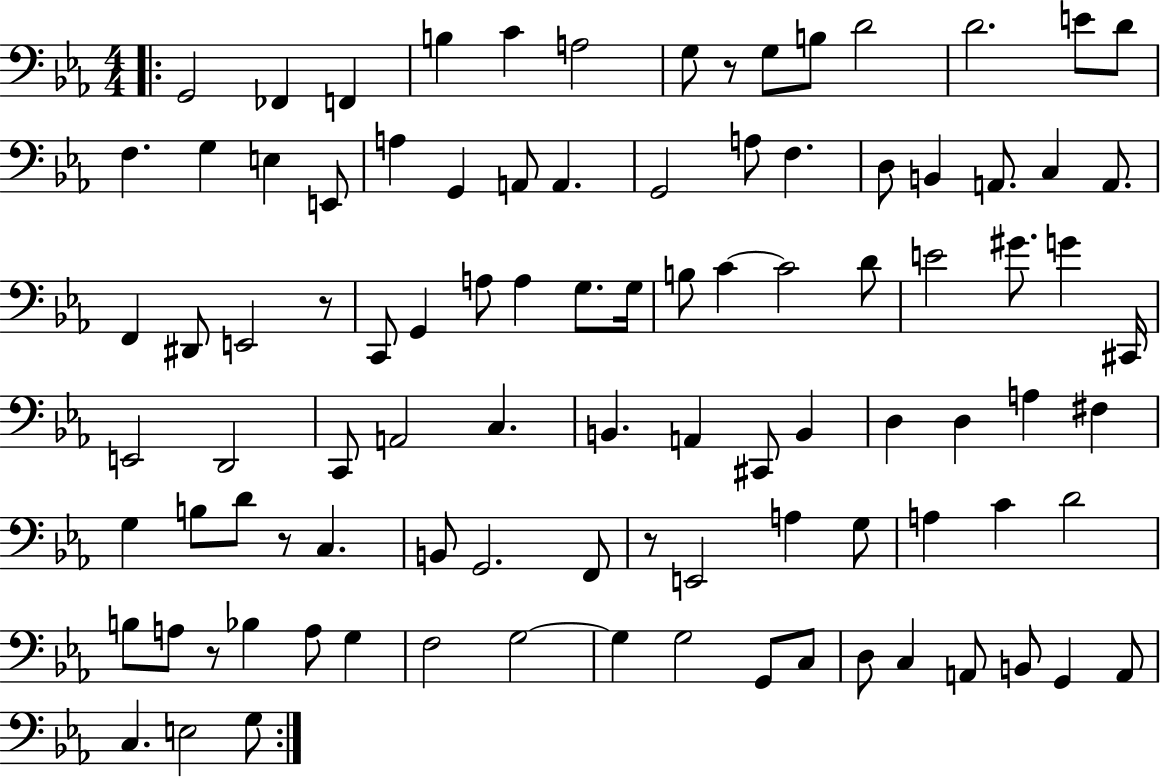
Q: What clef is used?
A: bass